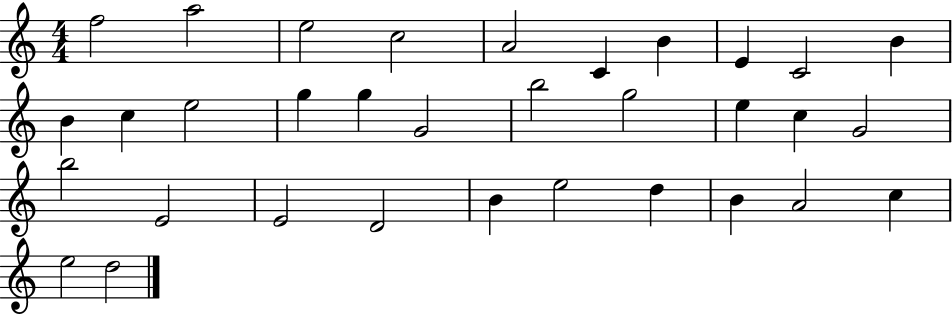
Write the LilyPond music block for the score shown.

{
  \clef treble
  \numericTimeSignature
  \time 4/4
  \key c \major
  f''2 a''2 | e''2 c''2 | a'2 c'4 b'4 | e'4 c'2 b'4 | \break b'4 c''4 e''2 | g''4 g''4 g'2 | b''2 g''2 | e''4 c''4 g'2 | \break b''2 e'2 | e'2 d'2 | b'4 e''2 d''4 | b'4 a'2 c''4 | \break e''2 d''2 | \bar "|."
}